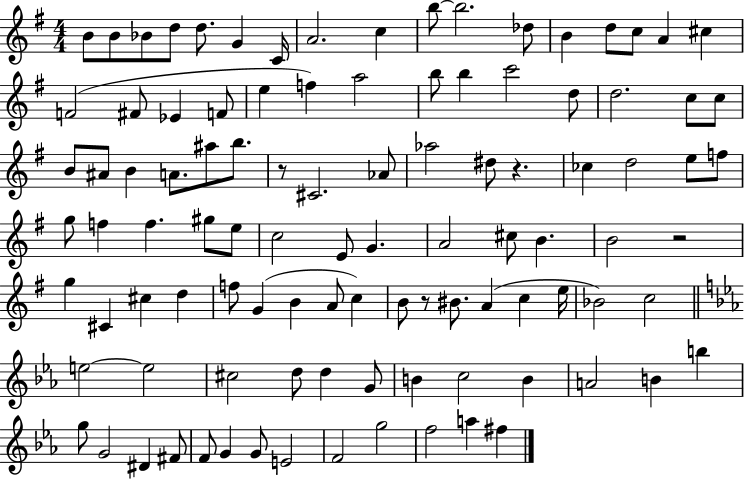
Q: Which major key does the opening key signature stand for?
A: G major